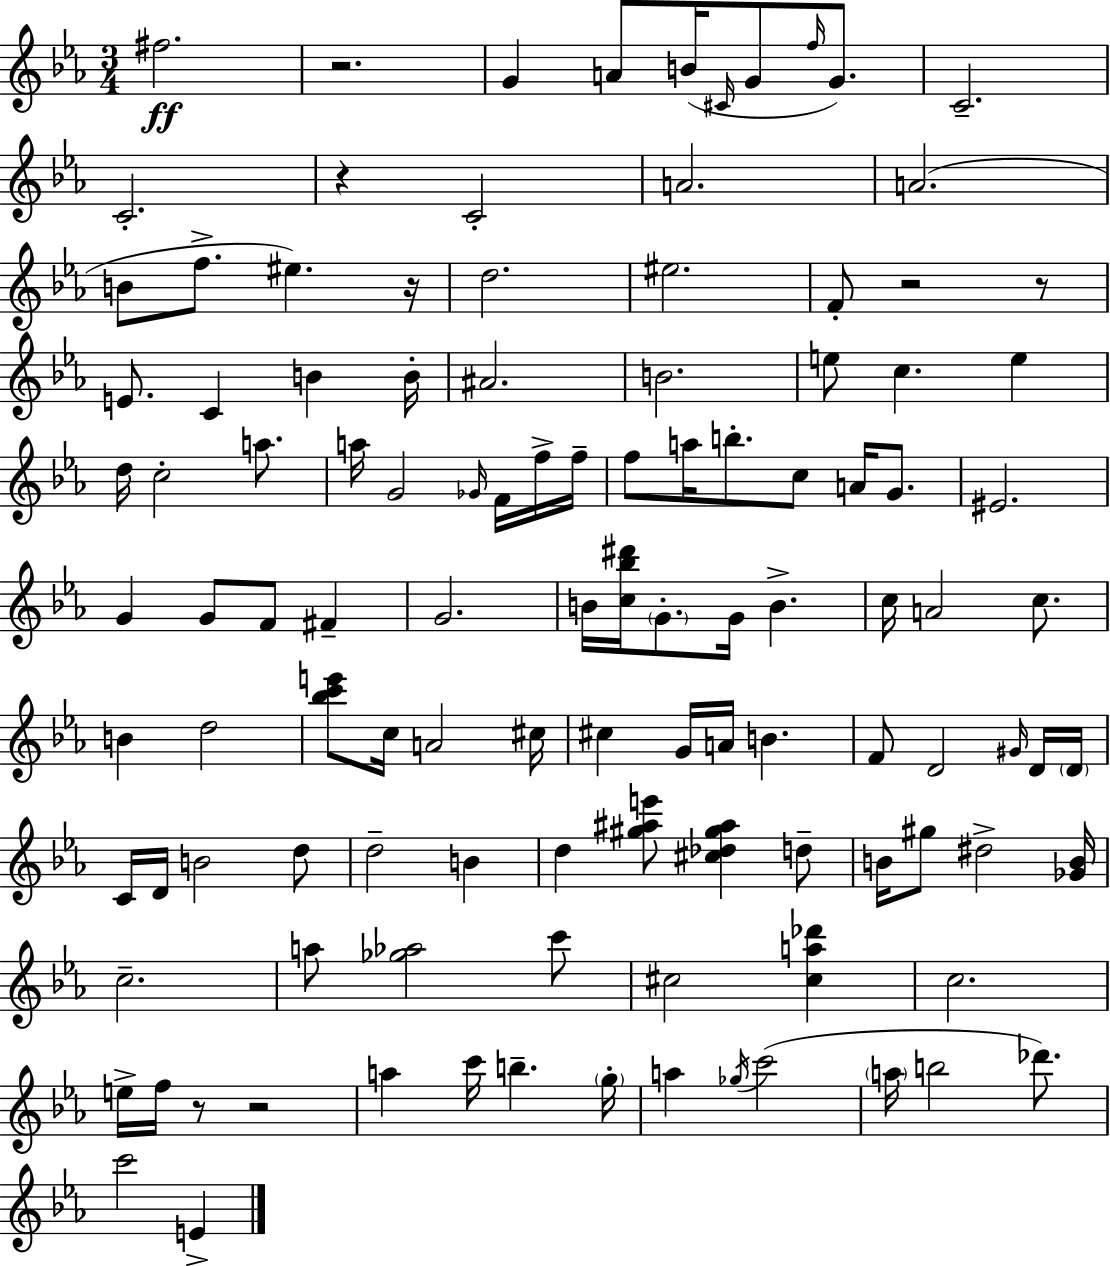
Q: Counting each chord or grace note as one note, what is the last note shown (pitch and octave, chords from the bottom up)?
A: E4